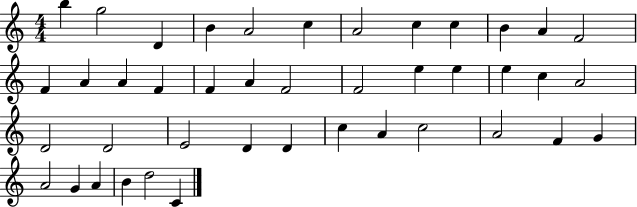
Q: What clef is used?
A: treble